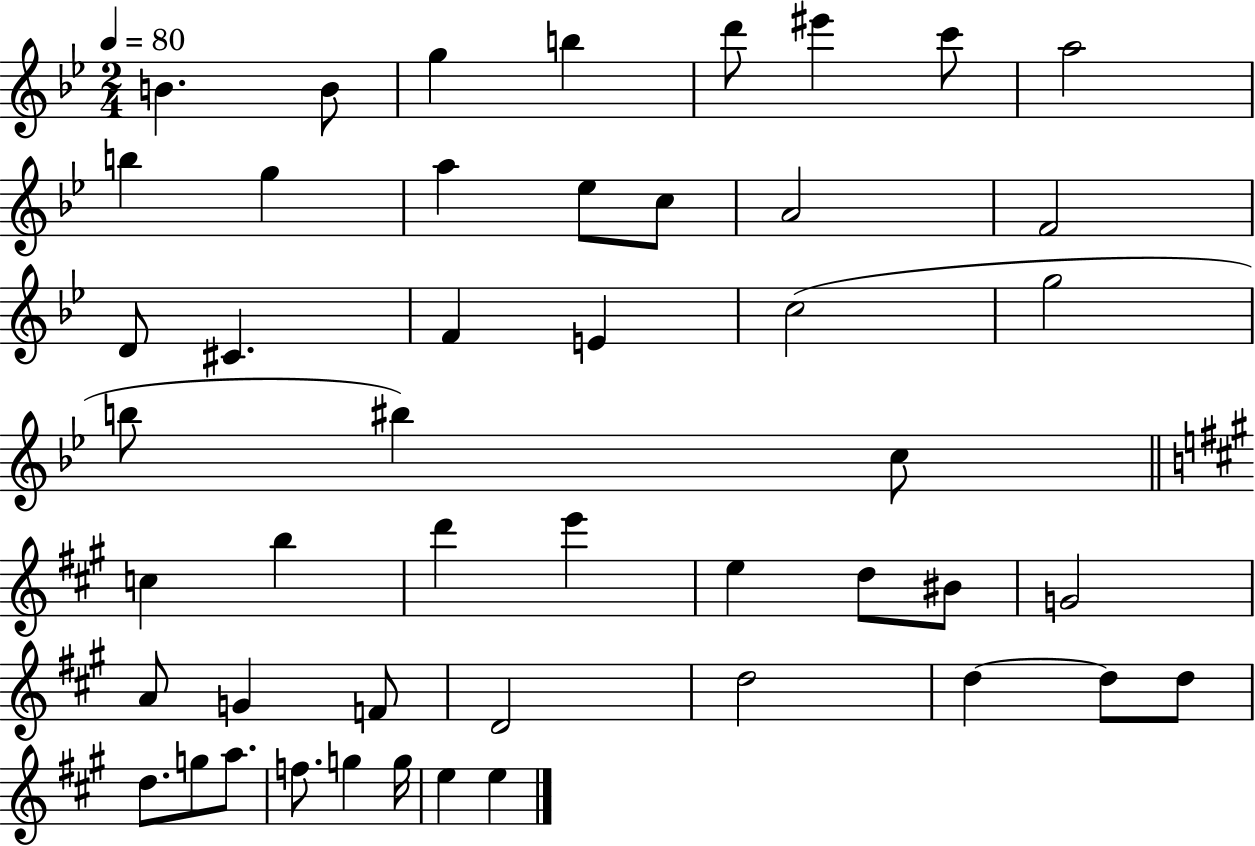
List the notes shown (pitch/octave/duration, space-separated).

B4/q. B4/e G5/q B5/q D6/e E#6/q C6/e A5/h B5/q G5/q A5/q Eb5/e C5/e A4/h F4/h D4/e C#4/q. F4/q E4/q C5/h G5/h B5/e B#5/q C5/e C5/q B5/q D6/q E6/q E5/q D5/e B#4/e G4/h A4/e G4/q F4/e D4/h D5/h D5/q D5/e D5/e D5/e. G5/e A5/e. F5/e. G5/q G5/s E5/q E5/q